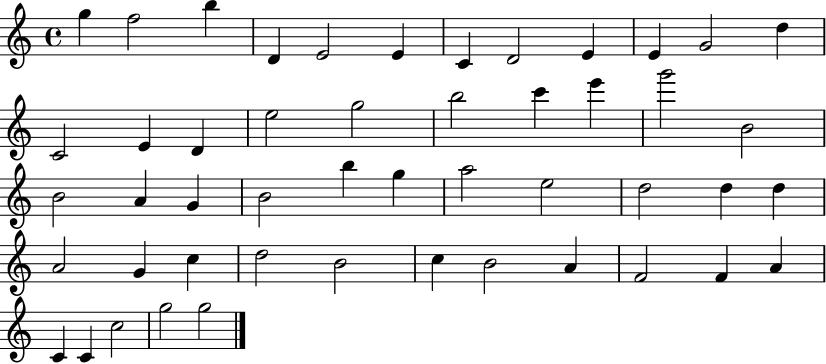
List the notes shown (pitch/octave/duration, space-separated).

G5/q F5/h B5/q D4/q E4/h E4/q C4/q D4/h E4/q E4/q G4/h D5/q C4/h E4/q D4/q E5/h G5/h B5/h C6/q E6/q G6/h B4/h B4/h A4/q G4/q B4/h B5/q G5/q A5/h E5/h D5/h D5/q D5/q A4/h G4/q C5/q D5/h B4/h C5/q B4/h A4/q F4/h F4/q A4/q C4/q C4/q C5/h G5/h G5/h